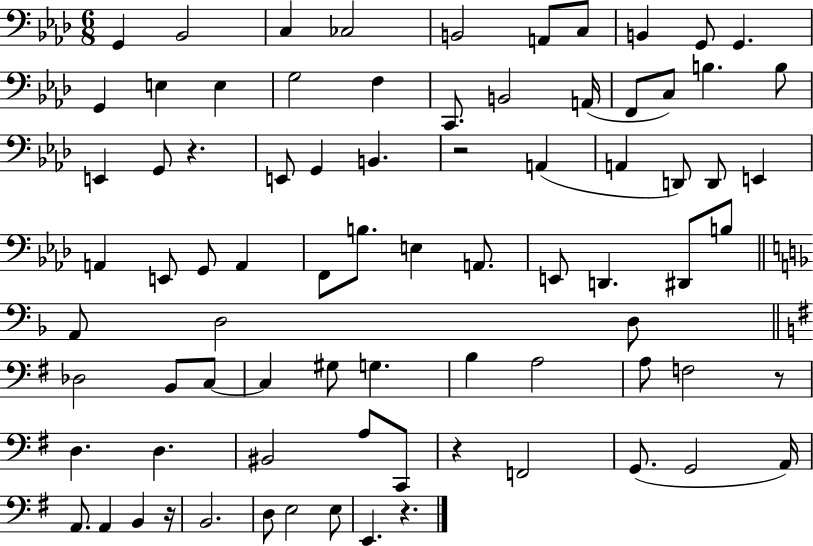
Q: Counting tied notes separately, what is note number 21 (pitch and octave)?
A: B3